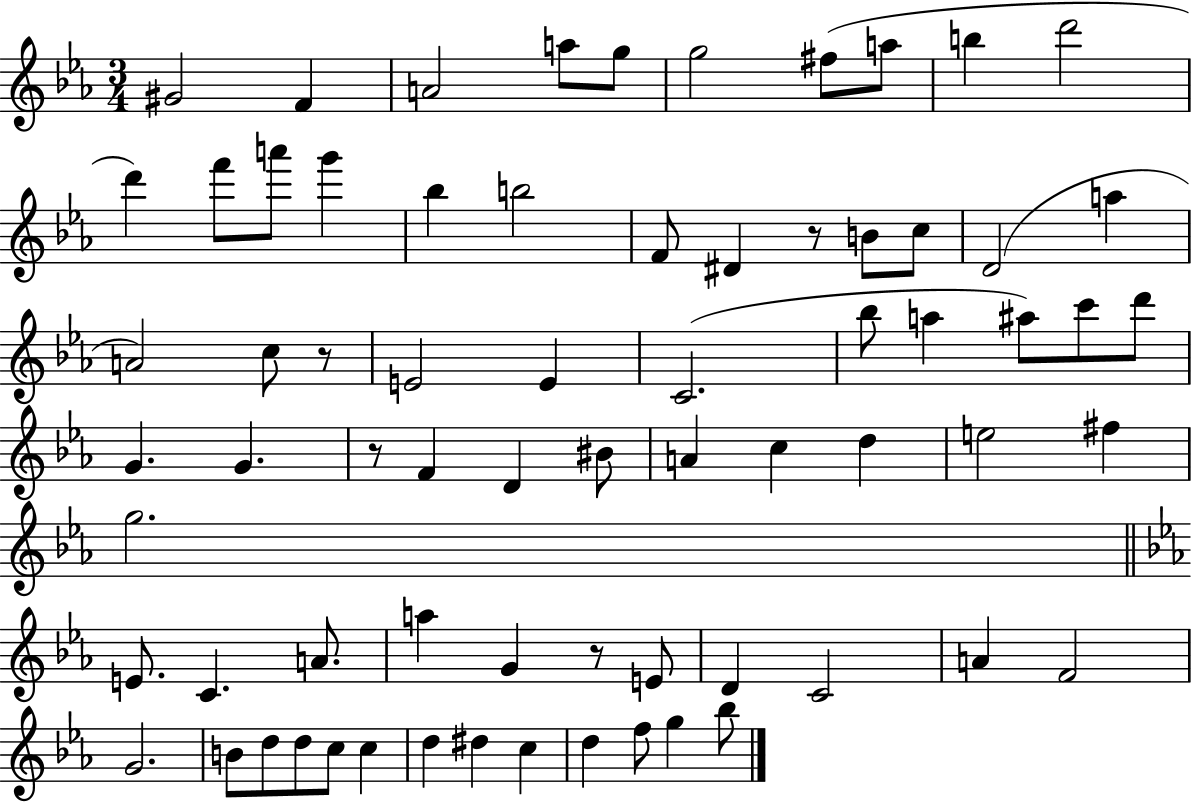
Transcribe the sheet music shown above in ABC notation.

X:1
T:
M:3/4
L:1/8
K:Eb
^G4 F2 | =A4 =a g | g4 (^f =a | =b2 d'4 |
d'2) f' =a' g'2 | b2 =b4 | F ^D2 z =B c | (D4 =a2 |
=A4) c z | =E4 =E2 | (C6 | b =a2 ^a) c' d' |
G3 G3 | z F2 D2 ^B | =A2 c2 d2 | =e4 ^f2 |
g6 ||
K:Eb
=E3/2 C3 =A3/2 | =a2 G2 z =E | D2 C4 | =A2 F4 |
G6 | =B d d c c2 | d2 ^d2 c2 | d2 f g2 b |]